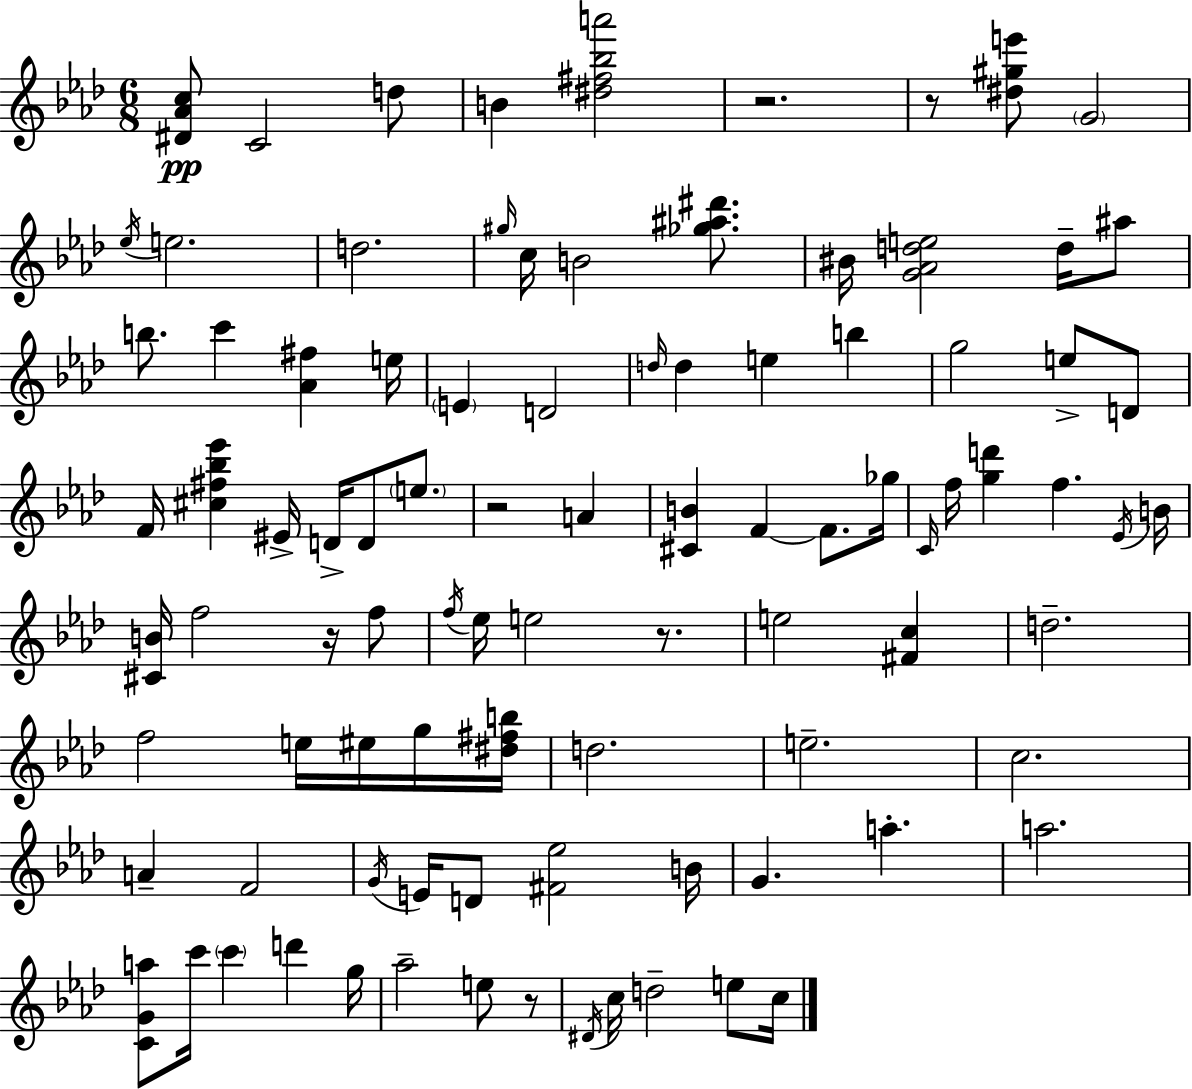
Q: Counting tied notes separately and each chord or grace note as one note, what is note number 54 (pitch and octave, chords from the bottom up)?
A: E5